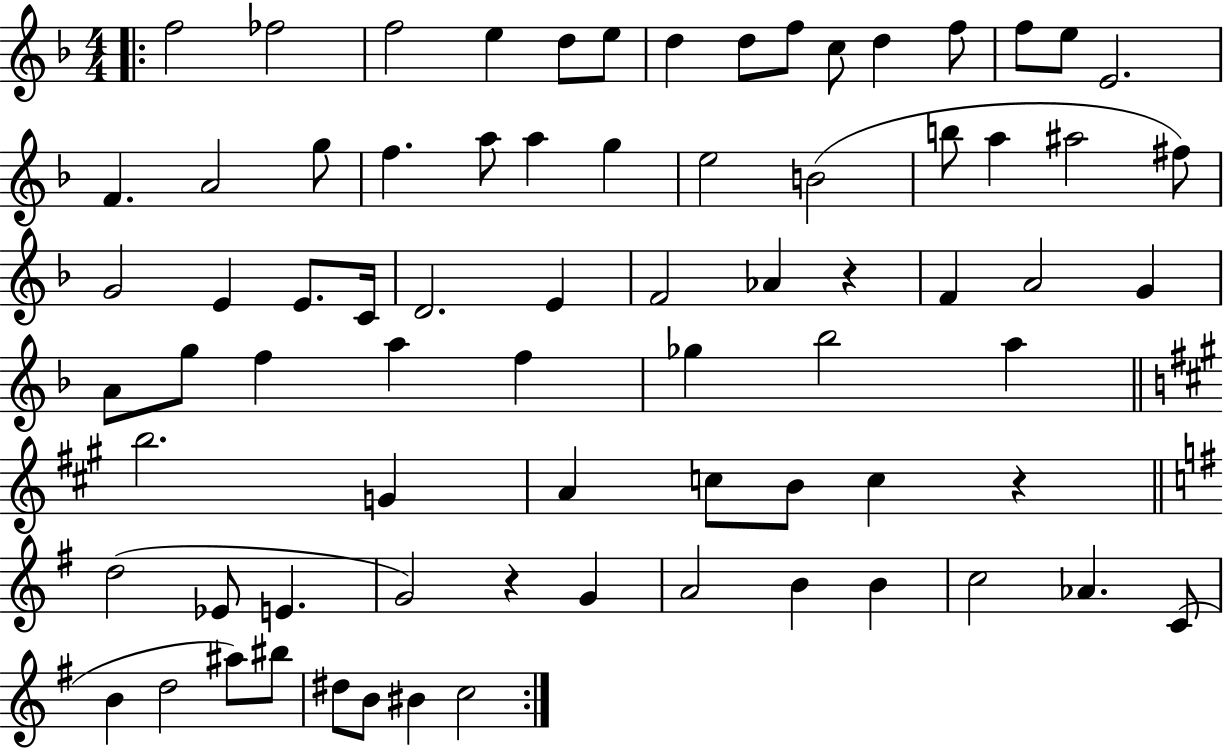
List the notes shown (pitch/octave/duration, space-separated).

F5/h Fb5/h F5/h E5/q D5/e E5/e D5/q D5/e F5/e C5/e D5/q F5/e F5/e E5/e E4/h. F4/q. A4/h G5/e F5/q. A5/e A5/q G5/q E5/h B4/h B5/e A5/q A#5/h F#5/e G4/h E4/q E4/e. C4/s D4/h. E4/q F4/h Ab4/q R/q F4/q A4/h G4/q A4/e G5/e F5/q A5/q F5/q Gb5/q Bb5/h A5/q B5/h. G4/q A4/q C5/e B4/e C5/q R/q D5/h Eb4/e E4/q. G4/h R/q G4/q A4/h B4/q B4/q C5/h Ab4/q. C4/e B4/q D5/h A#5/e B#5/e D#5/e B4/e B#4/q C5/h